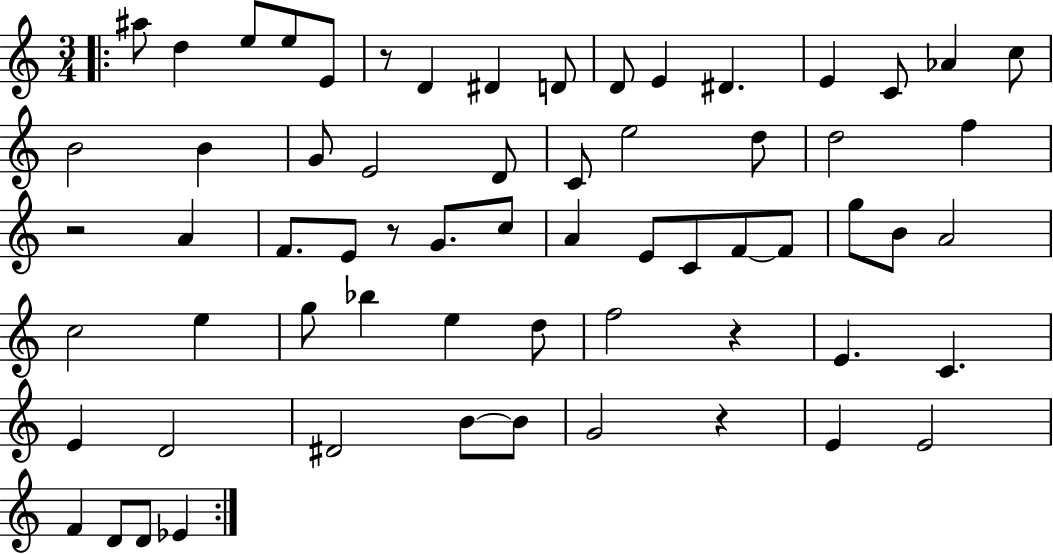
A#5/e D5/q E5/e E5/e E4/e R/e D4/q D#4/q D4/e D4/e E4/q D#4/q. E4/q C4/e Ab4/q C5/e B4/h B4/q G4/e E4/h D4/e C4/e E5/h D5/e D5/h F5/q R/h A4/q F4/e. E4/e R/e G4/e. C5/e A4/q E4/e C4/e F4/e F4/e G5/e B4/e A4/h C5/h E5/q G5/e Bb5/q E5/q D5/e F5/h R/q E4/q. C4/q. E4/q D4/h D#4/h B4/e B4/e G4/h R/q E4/q E4/h F4/q D4/e D4/e Eb4/q